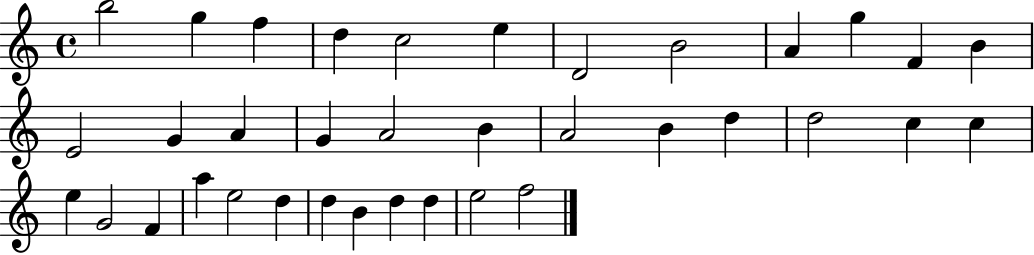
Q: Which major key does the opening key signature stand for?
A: C major